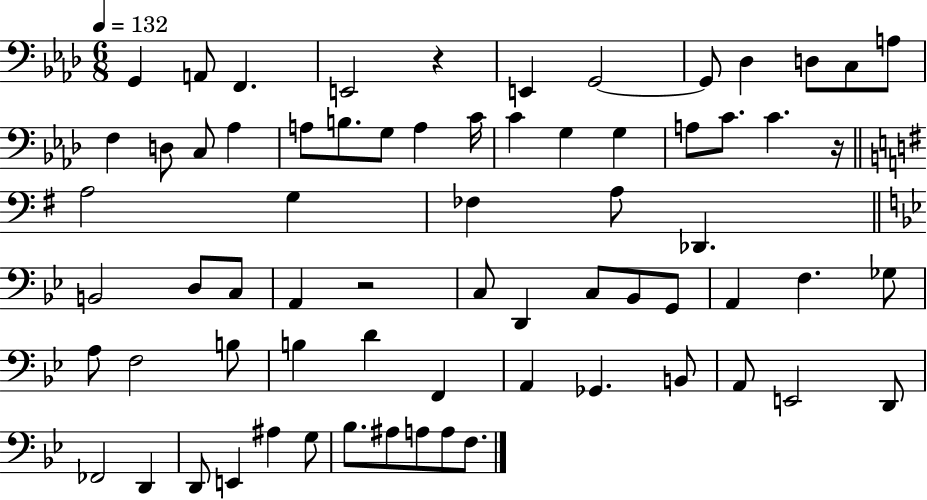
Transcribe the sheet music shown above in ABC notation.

X:1
T:
M:6/8
L:1/8
Q:1/4=132
K:Ab clef=bass
G,,2 =A,, F,,3 | =E,,4 z2 | =E,,2 G,,4- | G,, D,2 =D, C, =A, |
F,2 =D, C, A,2 | =A, =B,3/2 G, =A,2 C/2 | C2 G,2 G,2 | =A, C3/2 C3 z/2 ||
K:G clef=bass
A,4 G,2 | _F,2 A, _D,,3 ||
K:Bb clef=bass
=B,,4 D, C, | A,,2 z4 | C, D,,2 C, B,, G,, | A,,2 F,3 _G, |
A, F,4 =B, | =B,2 D2 F,,2 | A,,2 _G,,3 =B,, | A,, =E,,4 D,, |
_F,,4 D,,2 | D,, =E,,2 ^A,2 G, | B,3/2 ^A, =A, =A, F,3/2 |]